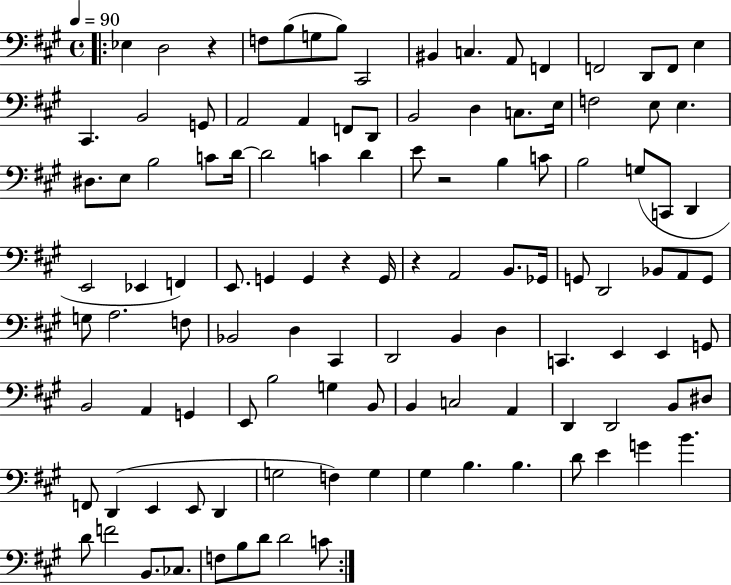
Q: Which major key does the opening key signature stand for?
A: A major